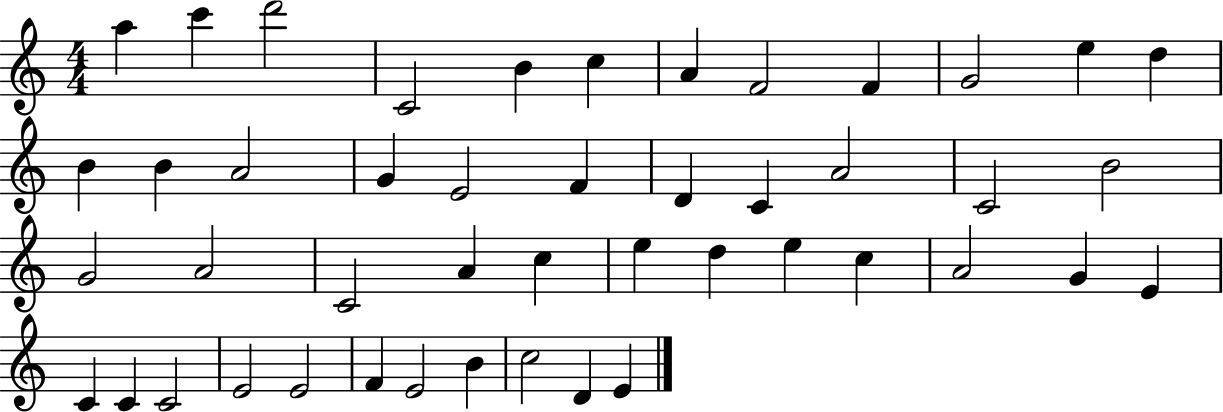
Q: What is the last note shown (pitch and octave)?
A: E4